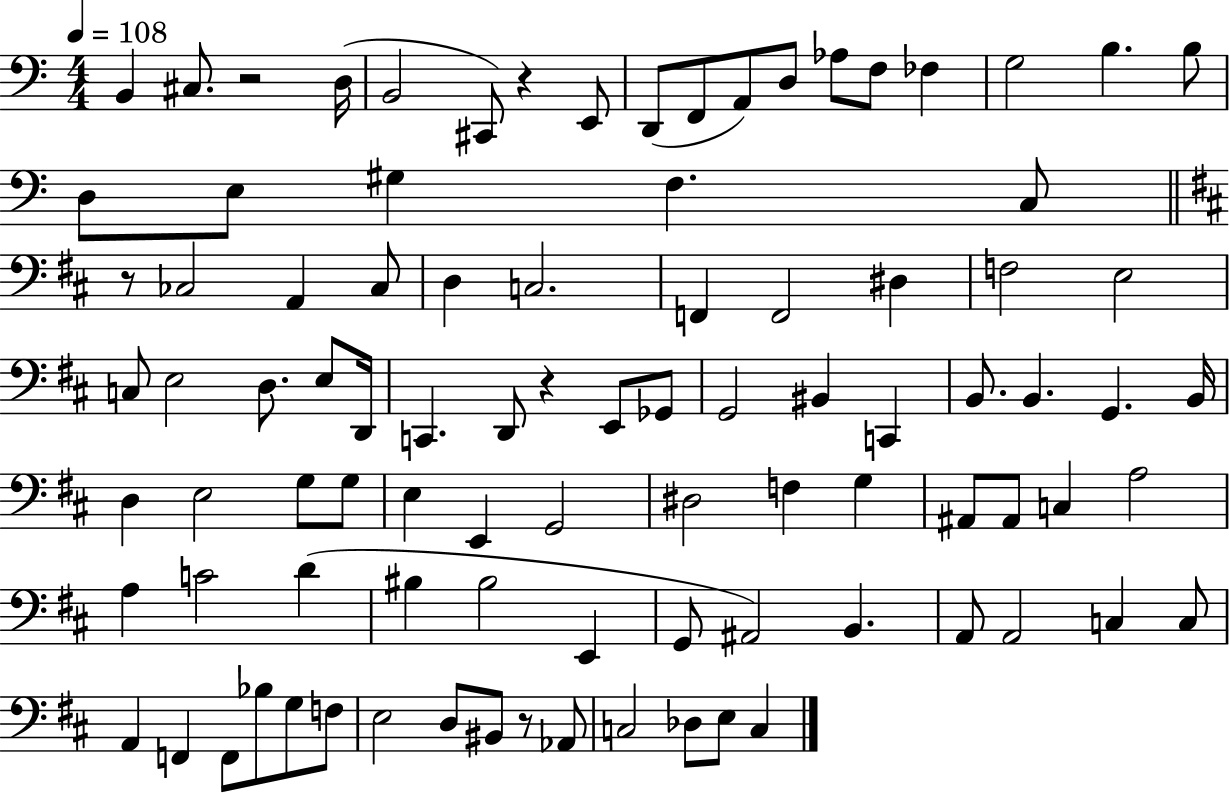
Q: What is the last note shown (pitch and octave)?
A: C3